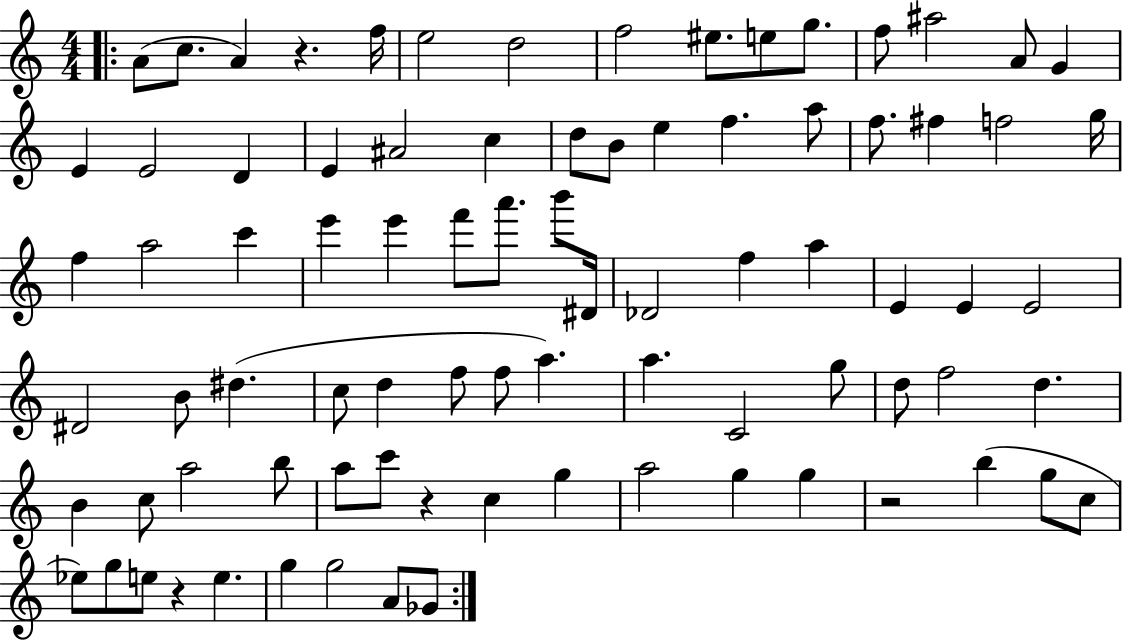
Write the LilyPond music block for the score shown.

{
  \clef treble
  \numericTimeSignature
  \time 4/4
  \key c \major
  \repeat volta 2 { \bar ".|:" a'8( c''8. a'4) r4. f''16 | e''2 d''2 | f''2 eis''8. e''8 g''8. | f''8 ais''2 a'8 g'4 | \break e'4 e'2 d'4 | e'4 ais'2 c''4 | d''8 b'8 e''4 f''4. a''8 | f''8. fis''4 f''2 g''16 | \break f''4 a''2 c'''4 | e'''4 e'''4 f'''8 a'''8. b'''8 dis'16 | des'2 f''4 a''4 | e'4 e'4 e'2 | \break dis'2 b'8 dis''4.( | c''8 d''4 f''8 f''8 a''4.) | a''4. c'2 g''8 | d''8 f''2 d''4. | \break b'4 c''8 a''2 b''8 | a''8 c'''8 r4 c''4 g''4 | a''2 g''4 g''4 | r2 b''4( g''8 c''8 | \break ees''8) g''8 e''8 r4 e''4. | g''4 g''2 a'8 ges'8 | }
}